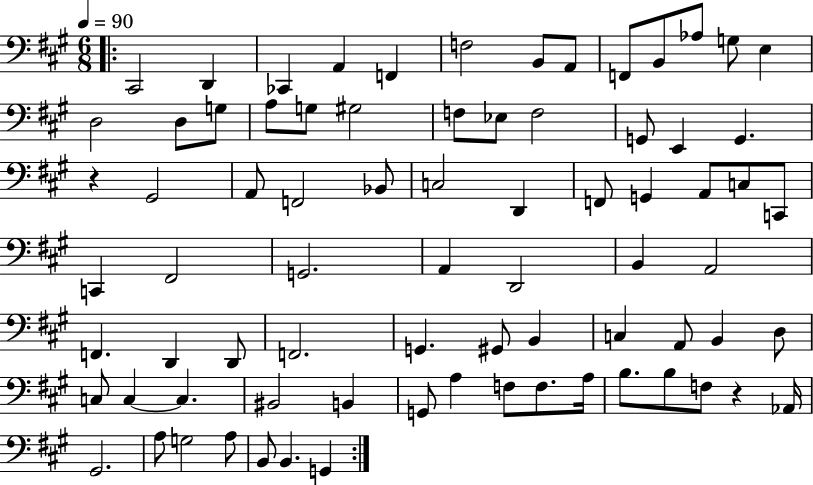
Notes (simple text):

C#2/h D2/q Cb2/q A2/q F2/q F3/h B2/e A2/e F2/e B2/e Ab3/e G3/e E3/q D3/h D3/e G3/e A3/e G3/e G#3/h F3/e Eb3/e F3/h G2/e E2/q G2/q. R/q G#2/h A2/e F2/h Bb2/e C3/h D2/q F2/e G2/q A2/e C3/e C2/e C2/q F#2/h G2/h. A2/q D2/h B2/q A2/h F2/q. D2/q D2/e F2/h. G2/q. G#2/e B2/q C3/q A2/e B2/q D3/e C3/e C3/q C3/q. B#2/h B2/q G2/e A3/q F3/e F3/e. A3/s B3/e. B3/e F3/e R/q Ab2/s G#2/h. A3/e G3/h A3/e B2/e B2/q. G2/q